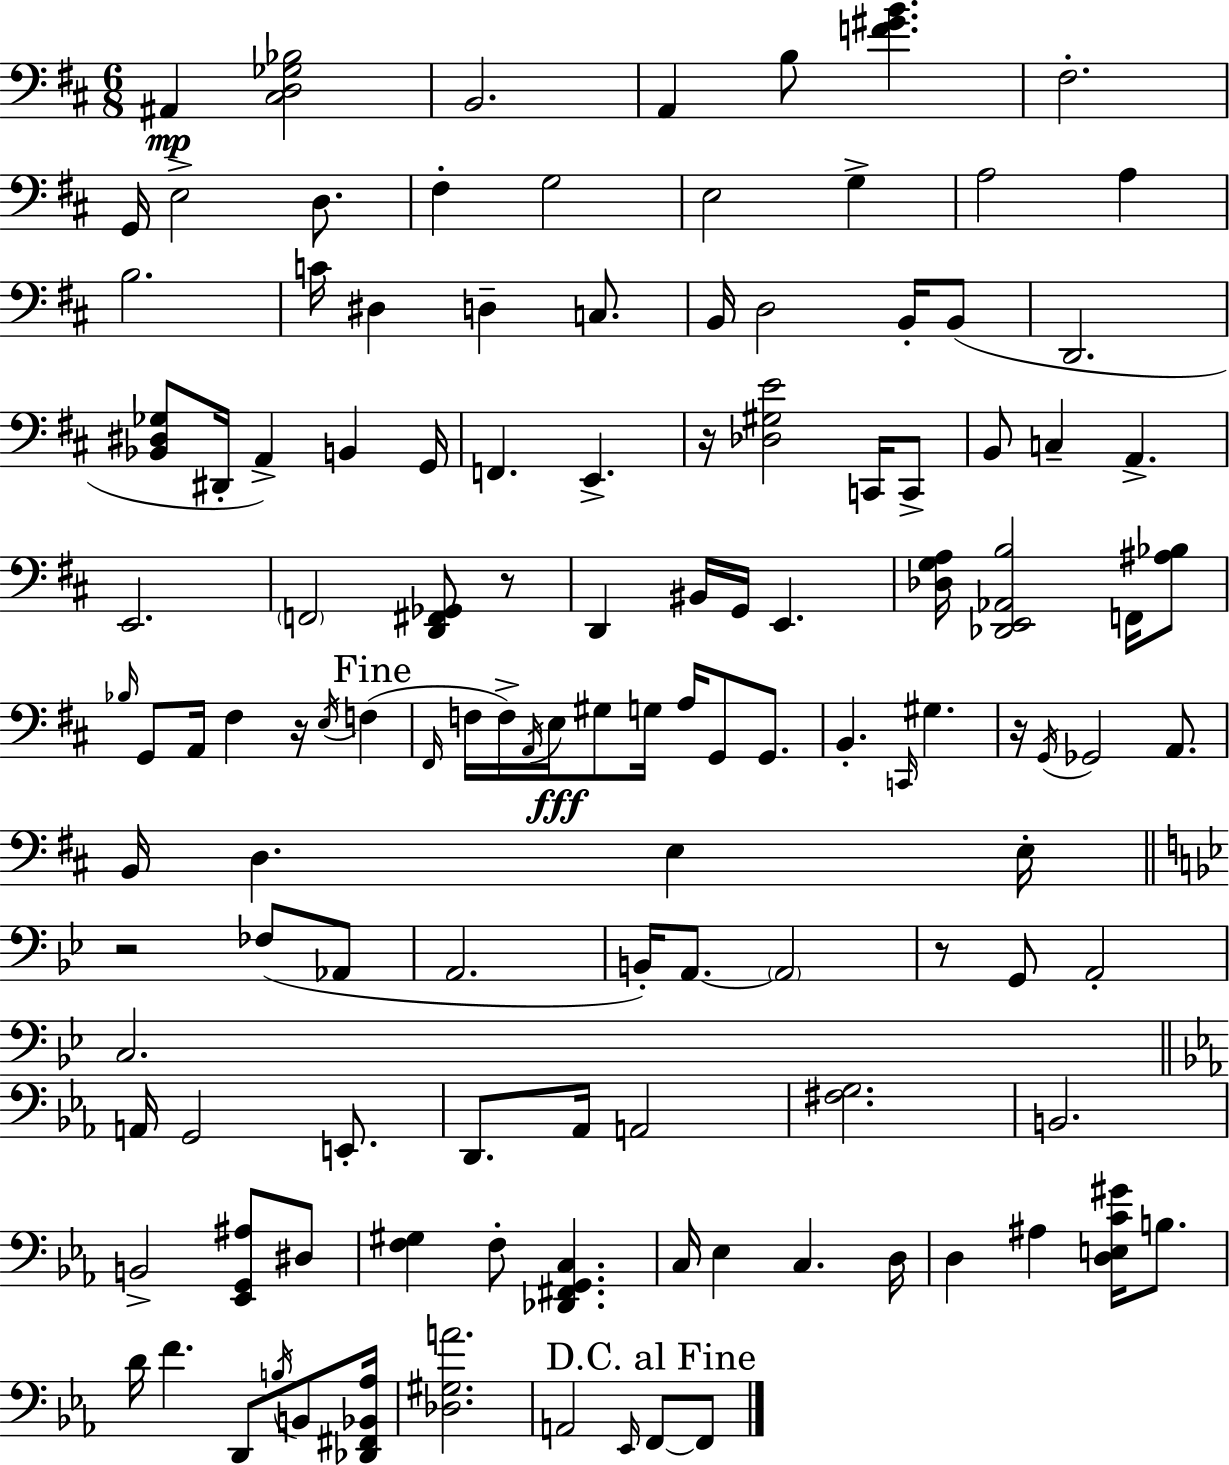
A#2/q [C#3,D3,Gb3,Bb3]/h B2/h. A2/q B3/e [F4,G#4,B4]/q. F#3/h. G2/s E3/h D3/e. F#3/q G3/h E3/h G3/q A3/h A3/q B3/h. C4/s D#3/q D3/q C3/e. B2/s D3/h B2/s B2/e D2/h. [Bb2,D#3,Gb3]/e D#2/s A2/q B2/q G2/s F2/q. E2/q. R/s [Db3,G#3,E4]/h C2/s C2/e B2/e C3/q A2/q. E2/h. F2/h [D2,F#2,Gb2]/e R/e D2/q B#2/s G2/s E2/q. [Db3,G3,A3]/s [Db2,E2,Ab2,B3]/h F2/s [A#3,Bb3]/e {Bb3/s} G2/e A2/s F#3/q R/s {E3/s} F3/q {F#2/s} F3/s F3/s {A2/s} E3/s G#3/e G3/s A3/s G2/e G2/e. B2/q. {C2/s} G#3/q. R/s {G2/s} Gb2/h A2/e. B2/s D3/q. E3/q E3/s R/h Fb3/e Ab2/e A2/h. B2/s A2/e. A2/h R/e G2/e A2/h C3/h. A2/s G2/h E2/e. D2/e. Ab2/s A2/h [F#3,G3]/h. B2/h. B2/h [Eb2,G2,A#3]/e D#3/e [F3,G#3]/q F3/e [Db2,F#2,G2,C3]/q. C3/s Eb3/q C3/q. D3/s D3/q A#3/q [D3,E3,C4,G#4]/s B3/e. D4/s F4/q. D2/e {B3/s} B2/e [Db2,F#2,Bb2,Ab3]/s [Db3,G#3,A4]/h. A2/h {Eb2/s} F2/e F2/e